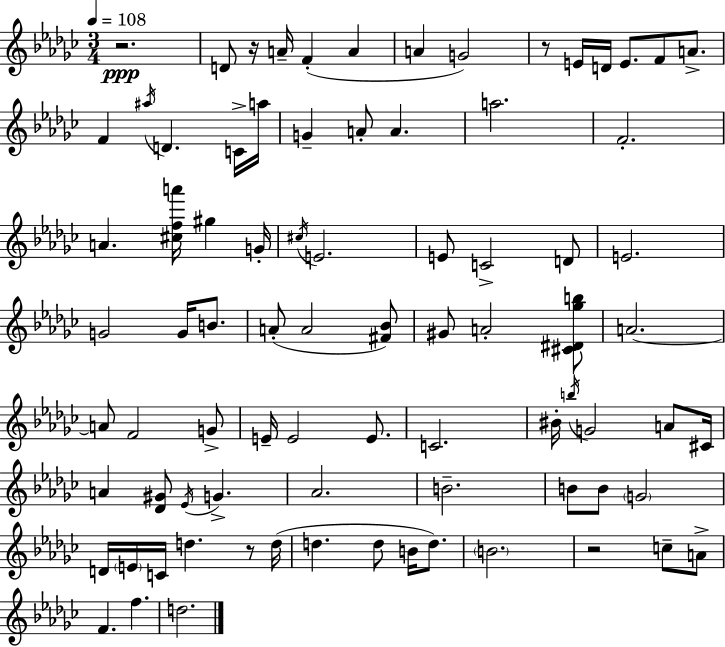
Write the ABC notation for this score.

X:1
T:
M:3/4
L:1/8
Q:1/4=108
K:Ebm
!ppp!z6 | =D z/2 !tenuto!=A/2 (.F2 =A2 | =A2 =G4) | z =E/2 =D/2 =E3/2 F !accent!=A3/2 |
F2 {/^a/2} =D3 !accent!=C/2 =a/2 | !tenuto!=G2 .=A =A3 | =a6 | .F6 |
=A3 [^cf=a']/2 ^g2 .=G/2 | {/^c/2} =E6 | =E !accent!=C4 =D | =E6 |
=G4 =G/2 =B3/2 | (.=A =A4 [^FB]) | ^G .=A4 [^C^D_g=b] | =A6- |
=A F4 !accent!=G | !tenuto!=E/2 =E4 =E3/2 | =C6 | .^B/2 {/=b/2} =G4 =A ^C/2 |
=A2 [D^G] {/E/2} !accent!=G3 | A6 | !tenuto!=B6 | =B =B =G4 |
=D/2 =E/2 =C/2 =d3 z (=d/2 | =d3 =d =B/2 =d3/2) | =B6 | z4 !tenuto!=c !accent!=A |
F3 f3 | =d6 |]